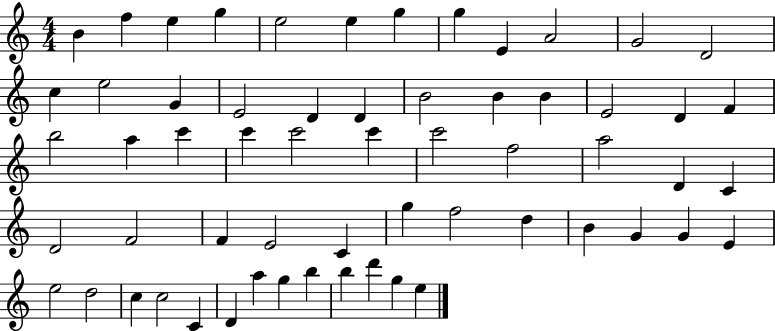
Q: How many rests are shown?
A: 0